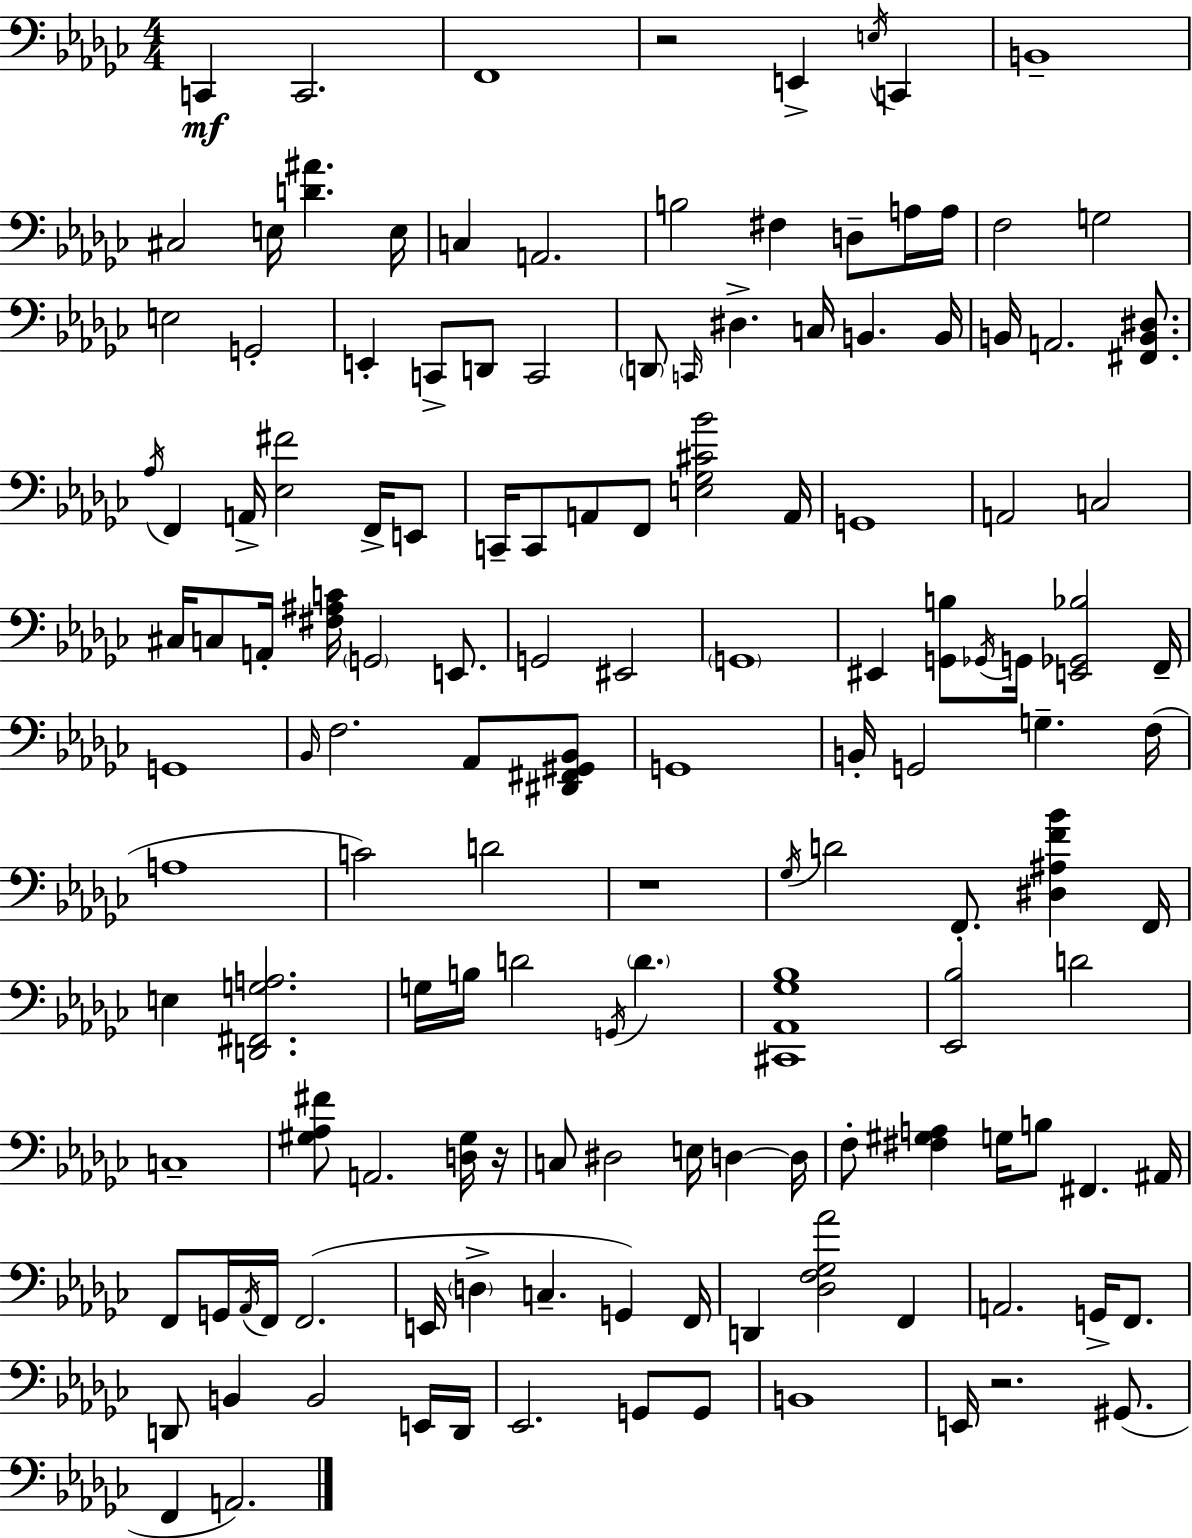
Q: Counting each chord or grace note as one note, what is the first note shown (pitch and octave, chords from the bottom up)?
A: C2